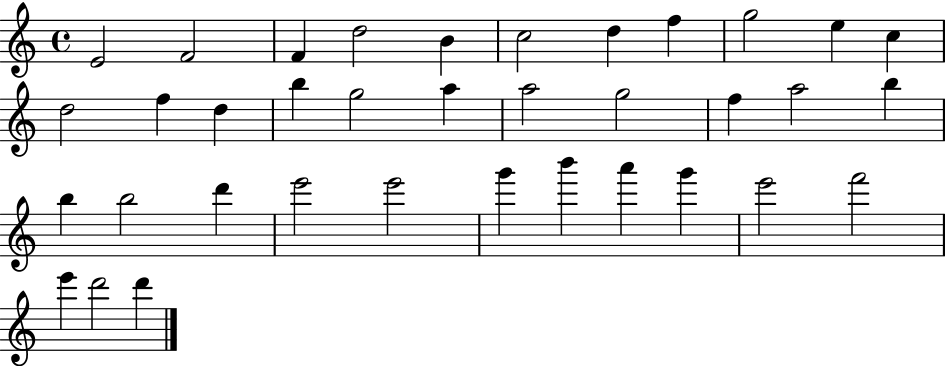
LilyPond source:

{
  \clef treble
  \time 4/4
  \defaultTimeSignature
  \key c \major
  e'2 f'2 | f'4 d''2 b'4 | c''2 d''4 f''4 | g''2 e''4 c''4 | \break d''2 f''4 d''4 | b''4 g''2 a''4 | a''2 g''2 | f''4 a''2 b''4 | \break b''4 b''2 d'''4 | e'''2 e'''2 | g'''4 b'''4 a'''4 g'''4 | e'''2 f'''2 | \break e'''4 d'''2 d'''4 | \bar "|."
}